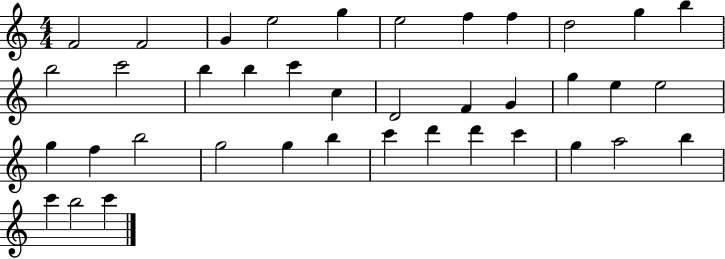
X:1
T:
M:4/4
L:1/8
K:C
F4 F4 | G2 e4 g2 | e4 f2 f2 | d4 g2 b2 |
b4 c'4 | b2 b2 c'2 c2 | D4 F2 G2 | g2 e2 e4 |
g2 f2 b4 | g4 g2 b2 | c'2 d'2 d'2 c'2 | g2 a4 b2 |
c'2 b4 c'2 |]